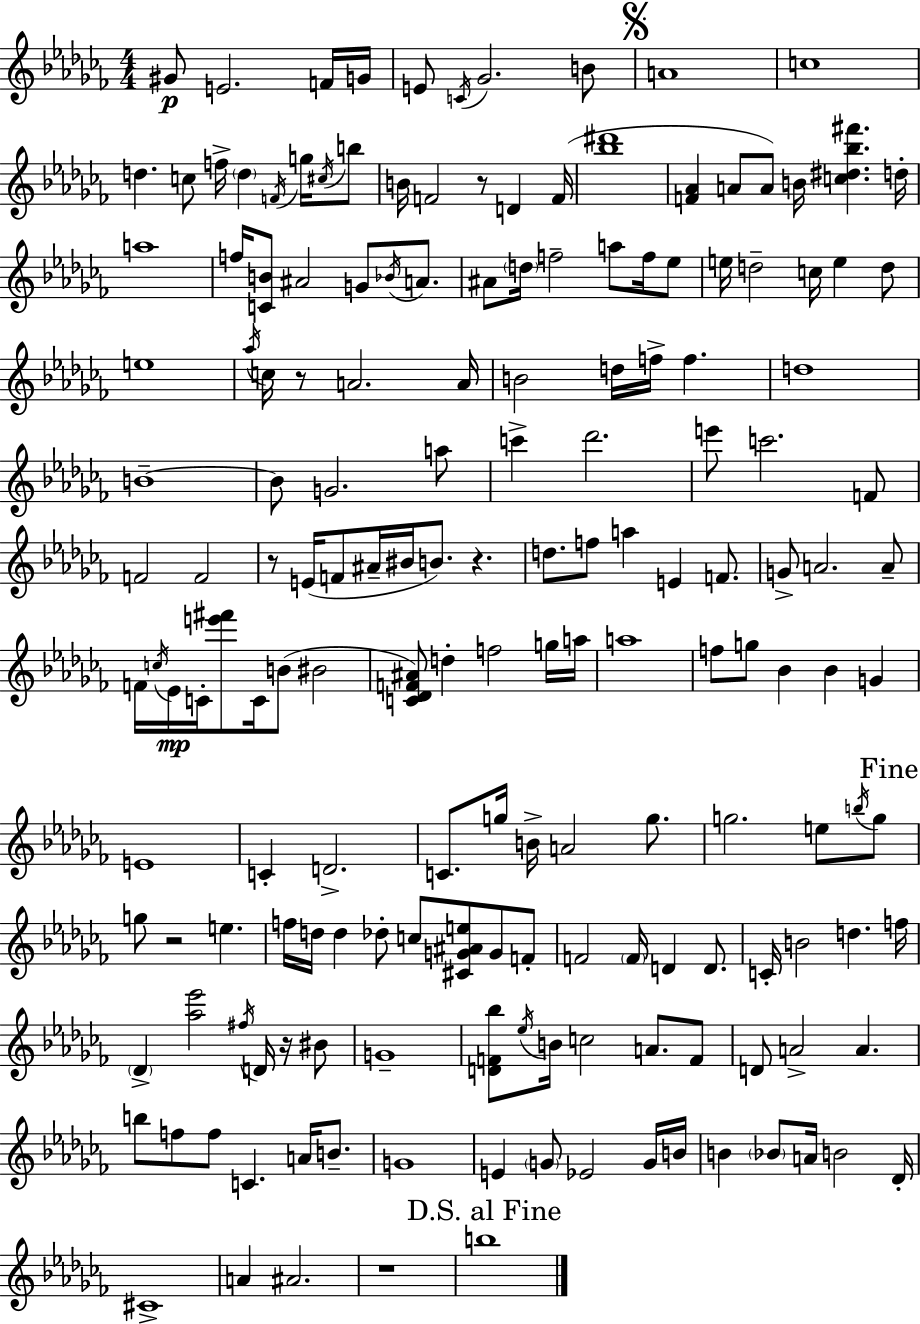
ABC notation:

X:1
T:
M:4/4
L:1/8
K:Abm
!p!^G =E6 =F/2 =G/2 | =E {/=C/2} G6 =B !segno!| =A8 | =c8 |
=d3 =c !accent!=f/2 =d2 {/=F/2} =g/2 {/^c/2} =b | =B/2 =F4 z =D2 (=F/2 | [b^d']8 | [=FA]2 =A =A) =B/2 [=c^d_b^f']3 .=d/2 |
=a8 | =f/2 [=C=B] ^A4 =G {/_B/2} =A3/2 | ^A =d/2 !tenuto!=f4 =a =f/2 e | =e/2 !tenuto!=d4 =c/2 =e2 =d |
=e8 | {/a/2} =c/2 z =A6 =A/2 | =B4 =d/2 !accent!=f/2 =f3 | =d8 |
!tenuto!=B8- | =B =G6 =a | !accent!=c'2 d'6 | =e' =c'6 =F |
=F4 =F4 | z (=E/2 =F !tenuto!^A/2 ^B/2 =B3/2) z3 | =d3/2 =f =a2 =E2 =F3/2 | !accent!=G =A6 !tenuto!=A |
=F/2 {/=c/2} !mp!E/2 .=C/2 [=e'^f'] =C/2 (=B ^B4 | [=CD=F^A]) .=d2 =f4 =g/2 =a/2 | =a8 | =f =g B2 B2 =G2 |
=E8 | .=C2 !accent!=D6 | =C3/2 =g/2 !accent!=B/2 =A4 =g3/2 | =g6 =e {/=b/2} =g "^Fine"|
=g z4 =e3 | =f/2 =d/2 =d2 ._d =c [^C=G^A=e] =G .=F | =F4 =F/2 =D2 =D3/2 | .=C/2 =B4 =d3 =f/2 |
!accent!D2 [ae']4 {/^f/2} =D/2 z/2 ^B | !tenuto!=G8 | [=D=Fb] {/e/2} =B/2 =c4 =A3/2 =F | =D !accent!=A4 =A3 |
=b =f =f =C3 =A/2 !tenuto!=B3/2 | =G8 | =E2 =G _E4 =G/2 =B/2 | =B2 _B =A/2 =B4 .D/2 |
!accent!^C8 | =A2 ^A6 | z8 | =b8 "^D.S. al Fine"|]